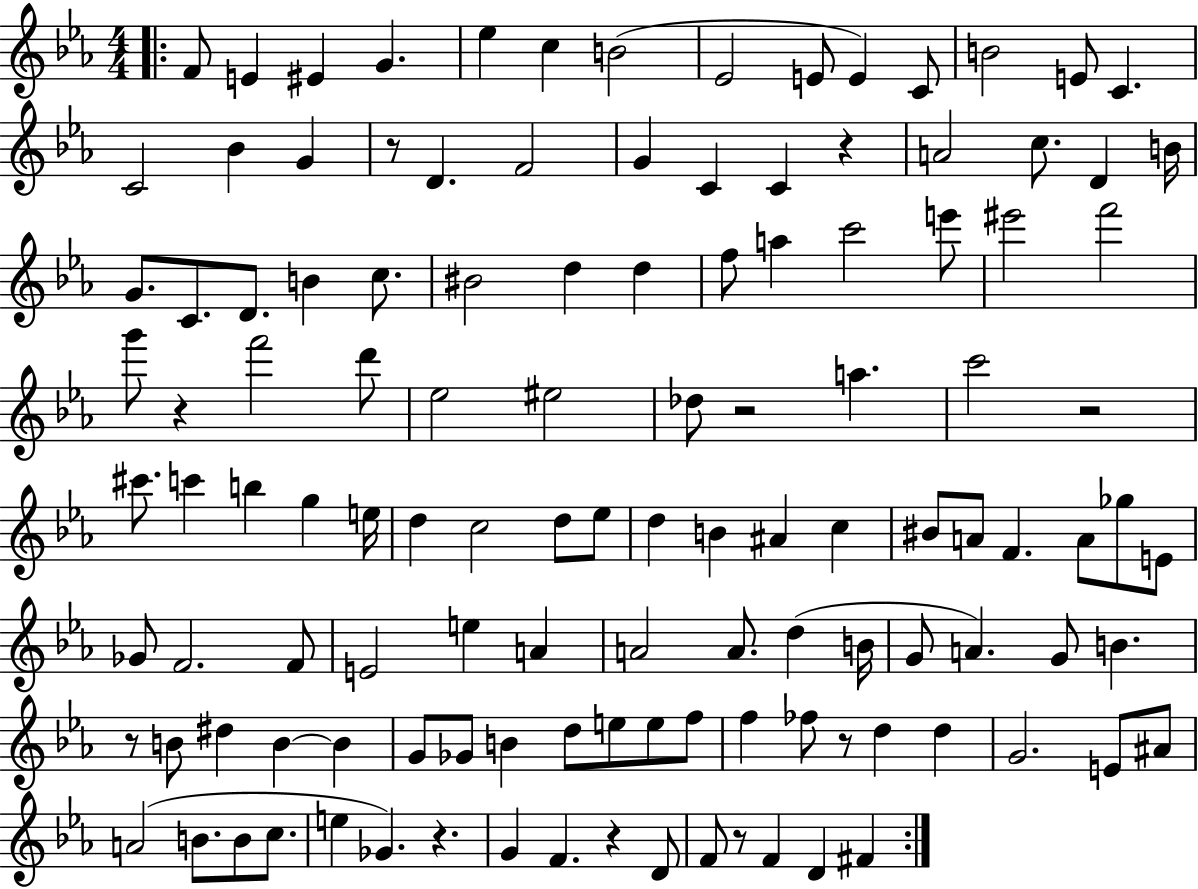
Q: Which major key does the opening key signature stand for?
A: Eb major